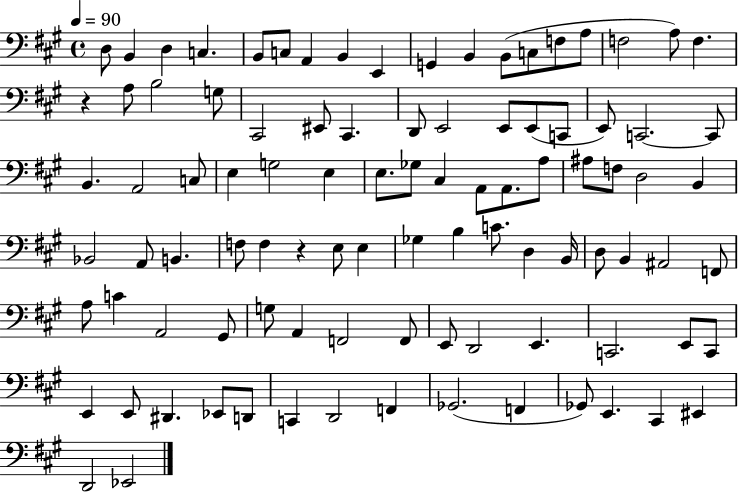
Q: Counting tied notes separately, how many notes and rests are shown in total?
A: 96